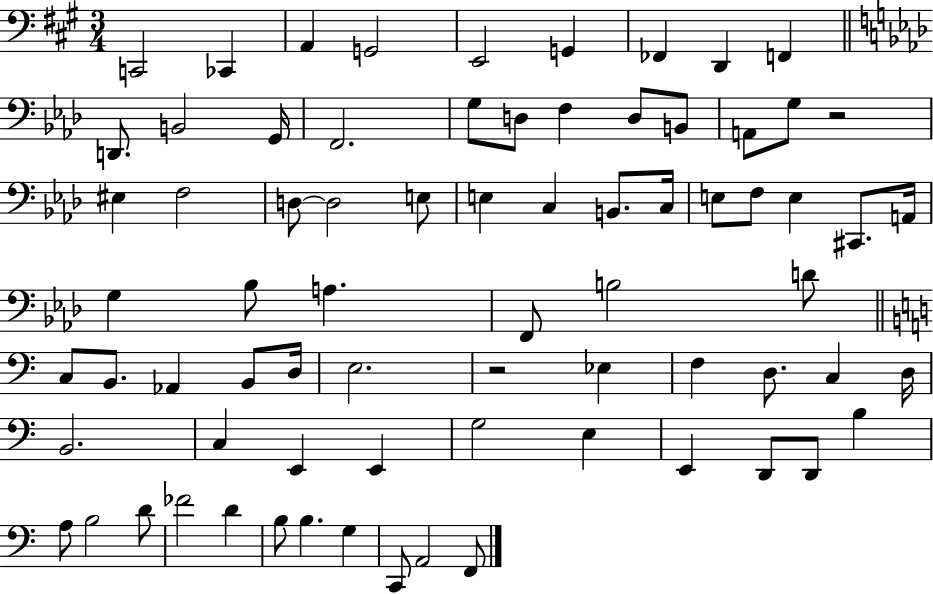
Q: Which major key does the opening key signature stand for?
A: A major